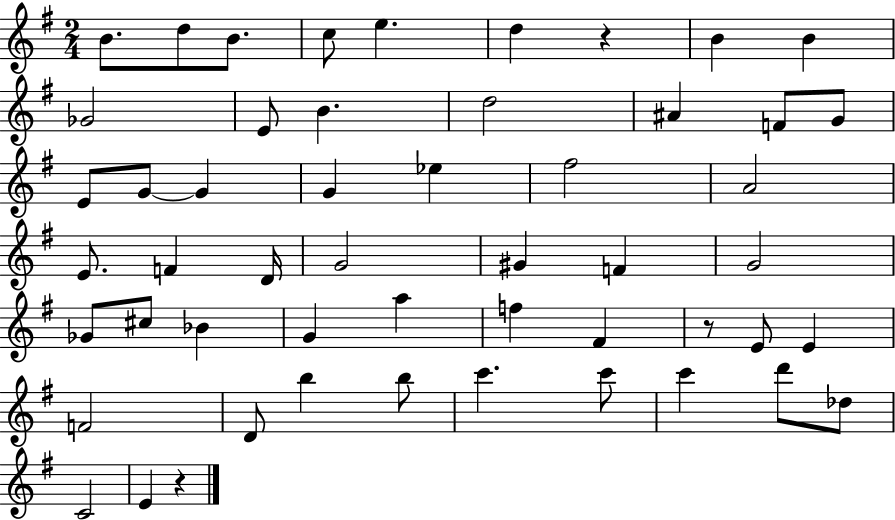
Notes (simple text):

B4/e. D5/e B4/e. C5/e E5/q. D5/q R/q B4/q B4/q Gb4/h E4/e B4/q. D5/h A#4/q F4/e G4/e E4/e G4/e G4/q G4/q Eb5/q F#5/h A4/h E4/e. F4/q D4/s G4/h G#4/q F4/q G4/h Gb4/e C#5/e Bb4/q G4/q A5/q F5/q F#4/q R/e E4/e E4/q F4/h D4/e B5/q B5/e C6/q. C6/e C6/q D6/e Db5/e C4/h E4/q R/q